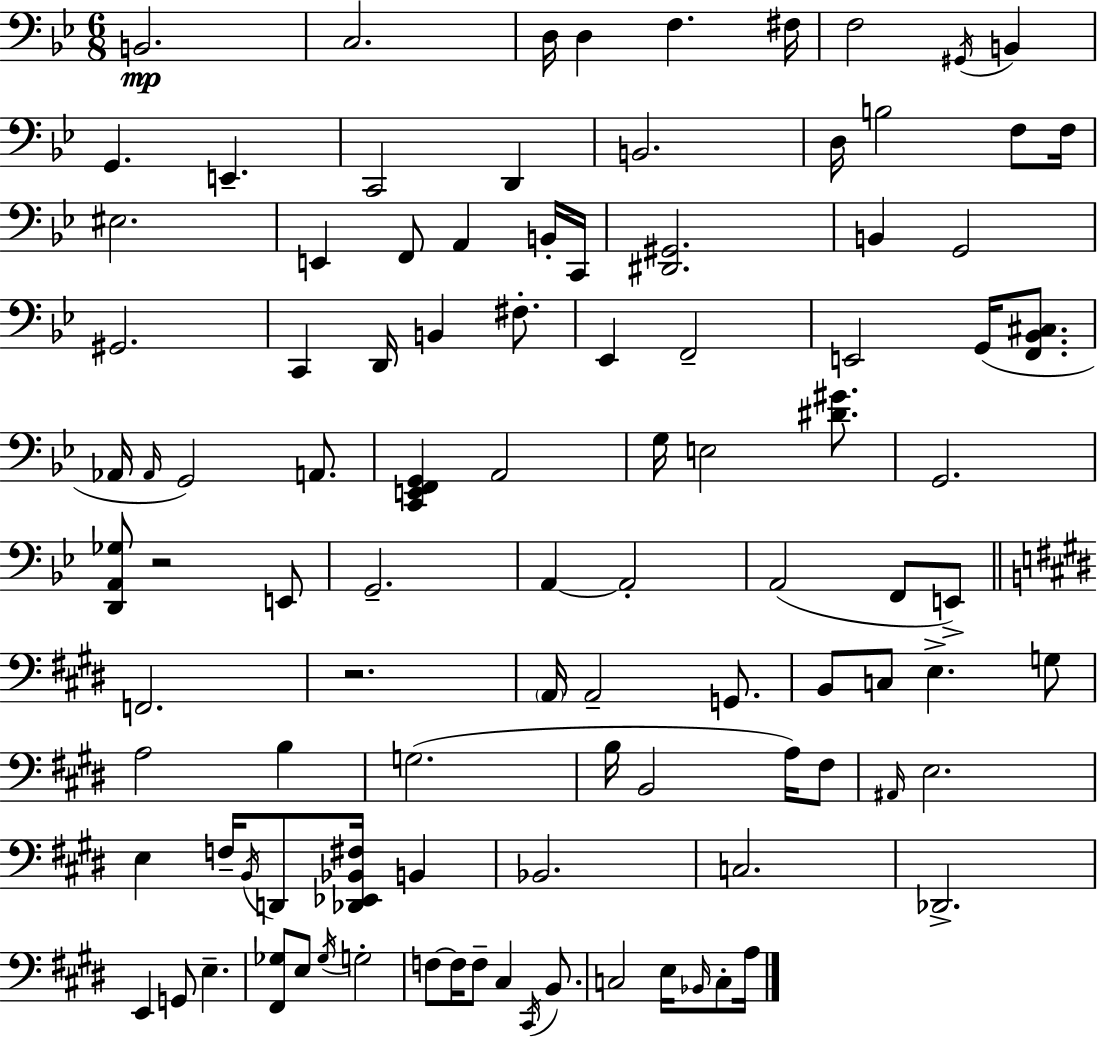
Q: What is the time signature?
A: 6/8